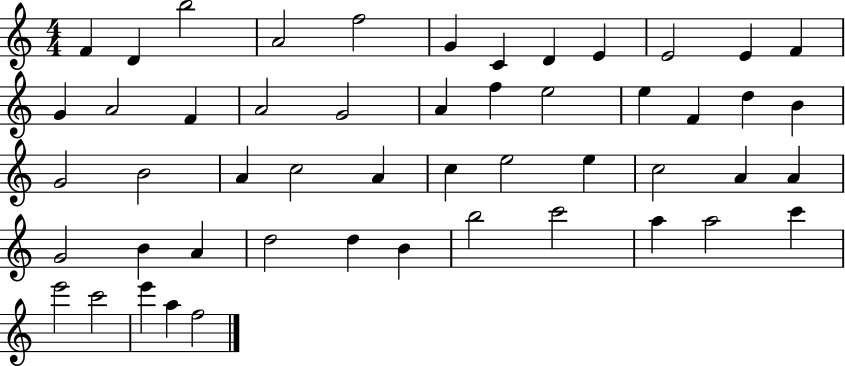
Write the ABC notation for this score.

X:1
T:
M:4/4
L:1/8
K:C
F2 D2 b4 | A4 f4 | G2 C2 D2 E2 | E4 E2 F2 |
G2 A4 F2 | A4 G4 | A2 f2 e4 | e2 F2 d2 B2 |
G4 B4 | A2 c4 A2 | c2 e4 e2 | c4 A2 A2 |
G4 B2 A2 | d4 d2 B2 | b4 c'4 | a2 a4 c'2 |
e'4 c'4 | e'2 a2 f4 |]